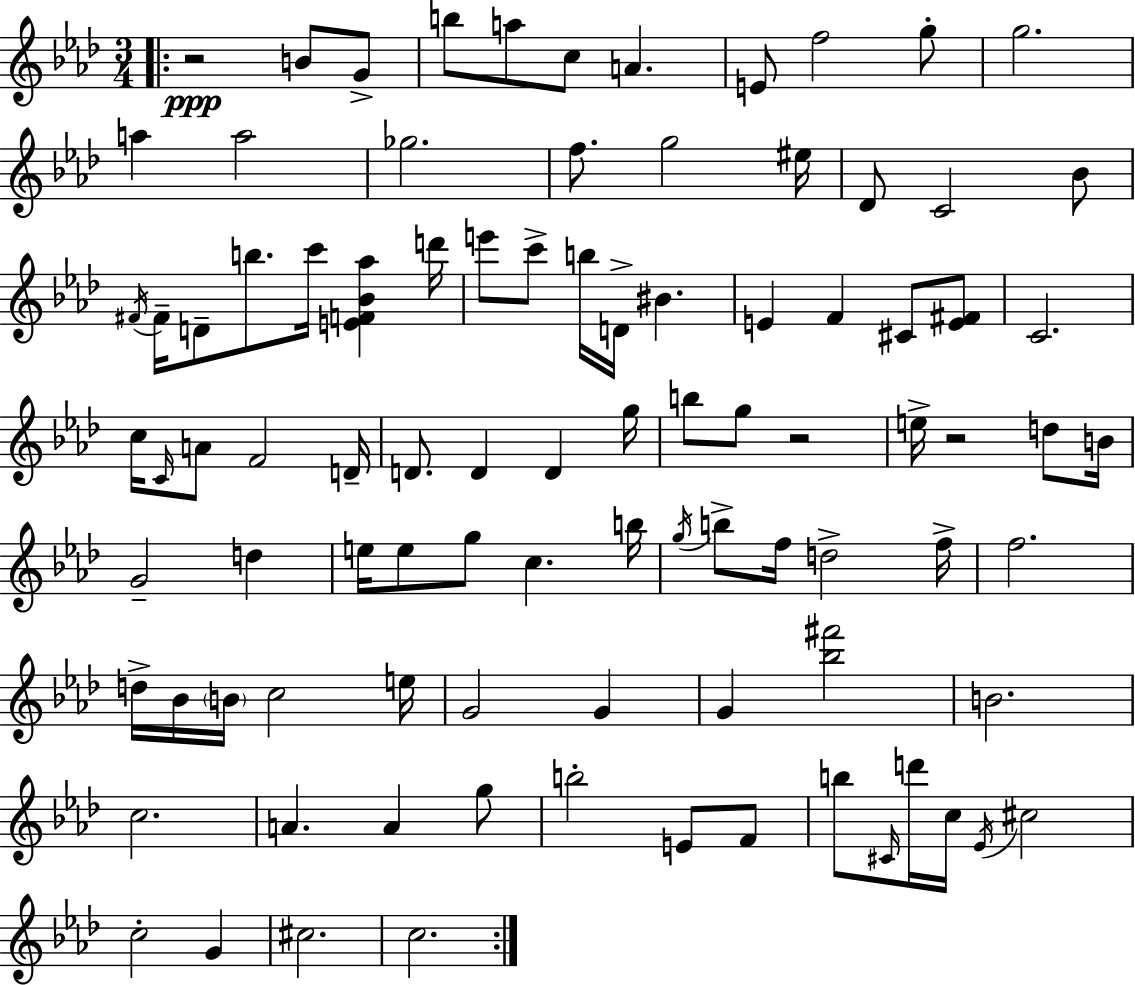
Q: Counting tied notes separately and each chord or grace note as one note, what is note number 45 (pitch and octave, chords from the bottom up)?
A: G5